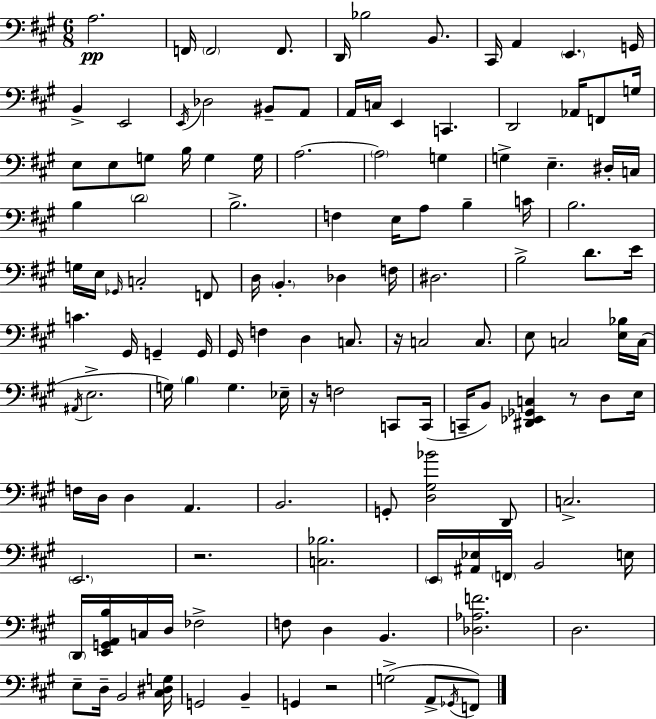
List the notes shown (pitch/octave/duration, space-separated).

A3/h. F2/s F2/h F2/e. D2/s Bb3/h B2/e. C#2/s A2/q E2/q. G2/s B2/q E2/h {E2/s} Db3/h B#2/e A2/e A2/s C3/s E2/q C2/q. D2/h Ab2/s F2/e G3/s E3/e E3/e G3/e B3/s G3/q G3/s A3/h. A3/h G3/q G3/q E3/q. D#3/s C3/s B3/q D4/h B3/h. F3/q E3/s A3/e B3/q C4/s B3/h. G3/s E3/s {Gb2/s} C3/h F2/e D3/s B2/q. Db3/q F3/s D#3/h. B3/h D4/e. E4/s C4/q. G#2/s G2/q G2/s G#2/s F3/q D3/q C3/e. R/s C3/h C3/e. E3/e C3/h [E3,Bb3]/s C3/s {A#2/s} E3/h. G3/s B3/q G3/q. Eb3/s R/s F3/h C2/e C2/s C2/s B2/e [D#2,Eb2,Gb2,C3]/q R/e D3/e E3/s F3/s D3/s D3/q A2/q. B2/h. G2/e [D3,G#3,Bb4]/h D2/e C3/h. E2/h. R/h. [C3,Bb3]/h. E2/s [A#2,Eb3]/s F2/s B2/h E3/s D2/s [E2,G2,A2,B3]/s C3/s D3/s Fb3/h F3/e D3/q B2/q. [Db3,Ab3,F4]/h. D3/h. E3/e D3/s B2/h [C#3,D#3,G3]/s G2/h B2/q G2/q R/h G3/h A2/e {Gb2/s} F2/e